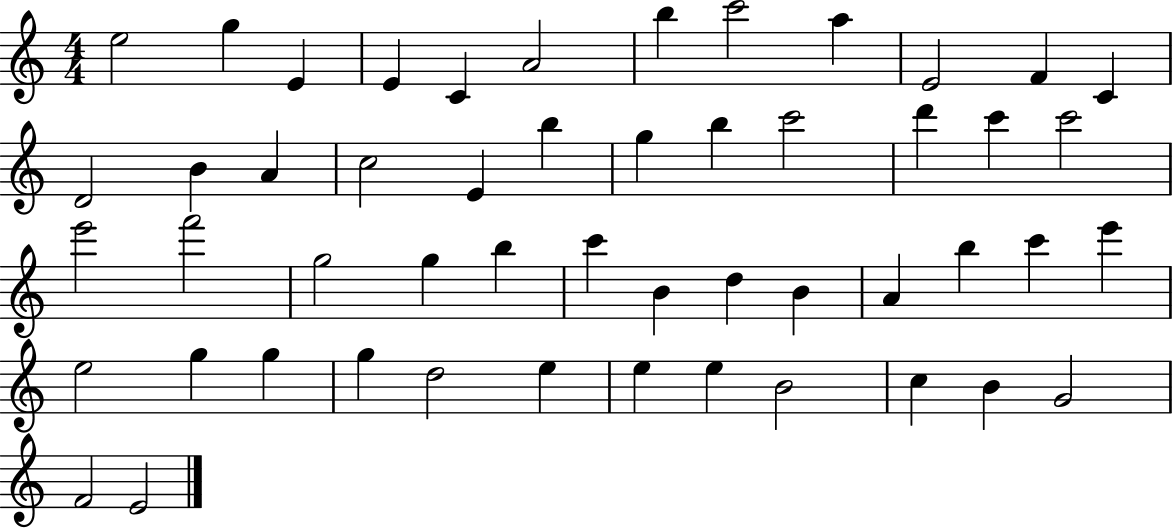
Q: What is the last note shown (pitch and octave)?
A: E4